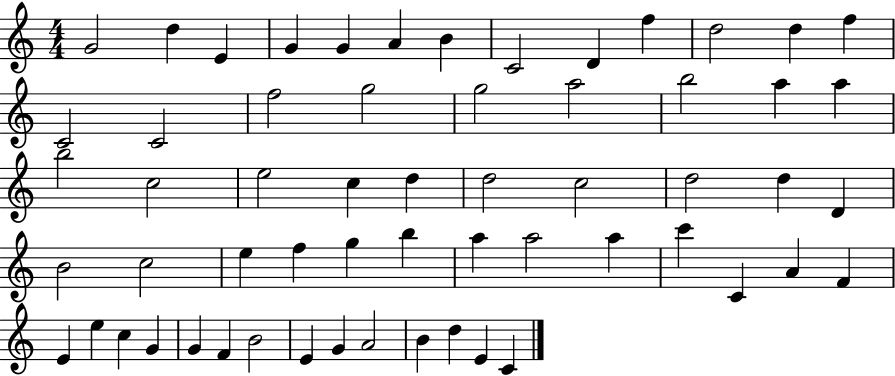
X:1
T:
M:4/4
L:1/8
K:C
G4 d2 E2 | G2 G2 A2 B2 | C4 D2 f2 | d4 d2 f2 |
C4 C4 | f4 g4 | g4 a4 | b4 a2 a2 |
b4 c4 | e4 c2 d2 | d4 c4 | d4 d2 D2 |
B4 c4 | e2 f2 g2 b2 | a2 a4 a2 | c'2 C2 A2 F2 |
E2 e2 c2 G2 | G2 F2 B4 | E2 G2 A4 | B2 d2 E2 C2 |]